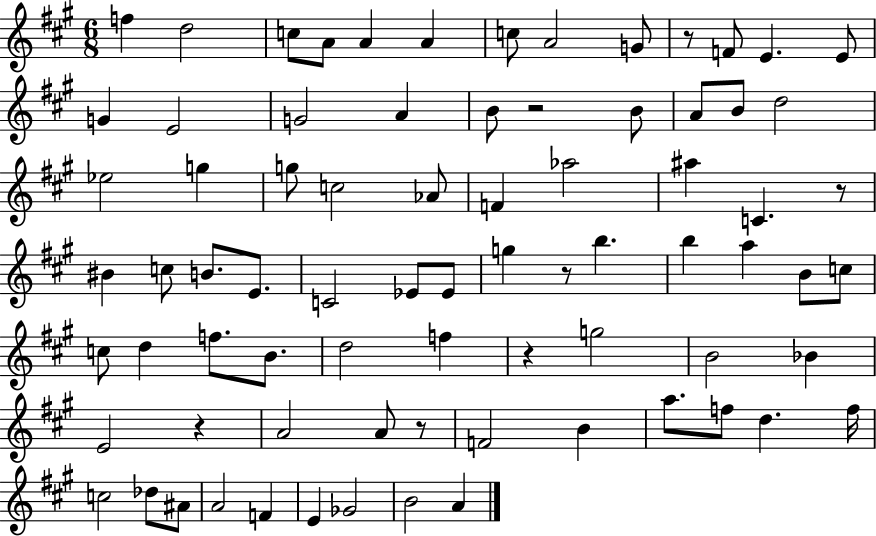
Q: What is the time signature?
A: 6/8